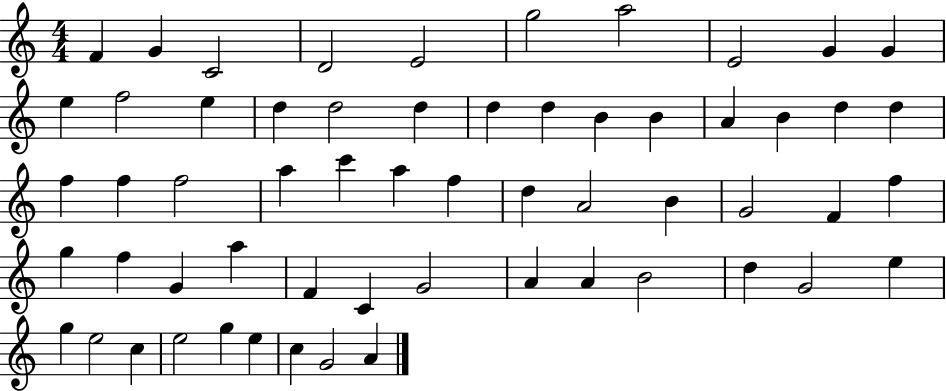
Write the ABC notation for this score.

X:1
T:
M:4/4
L:1/8
K:C
F2 G2 C4 | D4 E4 | g4 a4 | E4 G2 G2 |
e2 f4 e2 | d2 d4 d2 | d2 d2 B2 B2 | A2 B2 d2 d2 |
f2 f2 f4 | a2 c'2 a2 f2 | d2 A4 B2 | G4 F2 f2 |
g2 f2 G2 a2 | F2 C2 G4 | A2 A2 B4 | d2 G4 e2 |
g2 e4 c2 | e4 g2 e2 | c2 G4 A2 |]